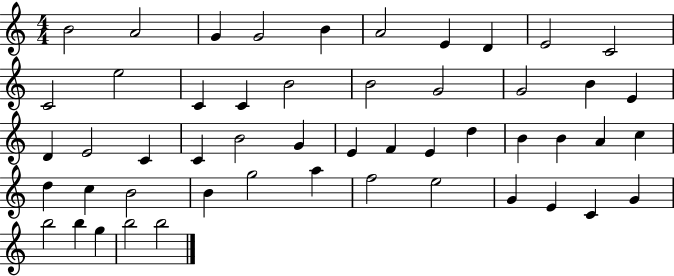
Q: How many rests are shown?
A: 0